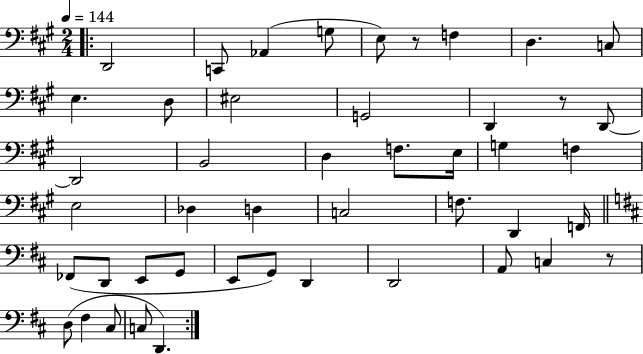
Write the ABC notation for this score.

X:1
T:
M:2/4
L:1/8
Q:1/4=144
K:A clef=bass
|: D,,4 | =C,, (_A,,2 =G, | E,) z =F,2 | D,3 =C, |
E,3 D, | ^E,4 | =G,,4 | D,,2 z D,,- |
D,,4 | B,,4 | D,2 =F,3/2 E,/2 | =G,2 =F,2 |
E,4 | _D,2 =D,2 | =C,4 | =F,3/2 D,,2 =F,,/2 ||
K:D clef=bass
(_F,, D,, E,, G,, | E,, G,,) D,,2 | D,,4 | A,, =C,2 z |
(D, F,2 C, | =C, D,,3) :|